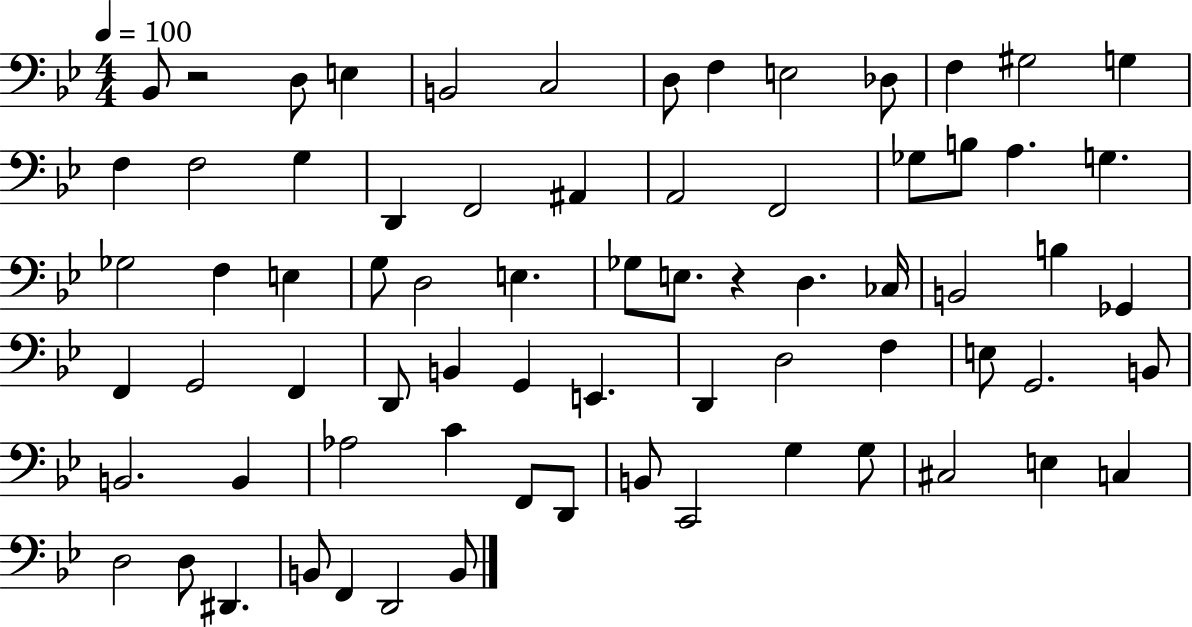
{
  \clef bass
  \numericTimeSignature
  \time 4/4
  \key bes \major
  \tempo 4 = 100
  bes,8 r2 d8 e4 | b,2 c2 | d8 f4 e2 des8 | f4 gis2 g4 | \break f4 f2 g4 | d,4 f,2 ais,4 | a,2 f,2 | ges8 b8 a4. g4. | \break ges2 f4 e4 | g8 d2 e4. | ges8 e8. r4 d4. ces16 | b,2 b4 ges,4 | \break f,4 g,2 f,4 | d,8 b,4 g,4 e,4. | d,4 d2 f4 | e8 g,2. b,8 | \break b,2. b,4 | aes2 c'4 f,8 d,8 | b,8 c,2 g4 g8 | cis2 e4 c4 | \break d2 d8 dis,4. | b,8 f,4 d,2 b,8 | \bar "|."
}